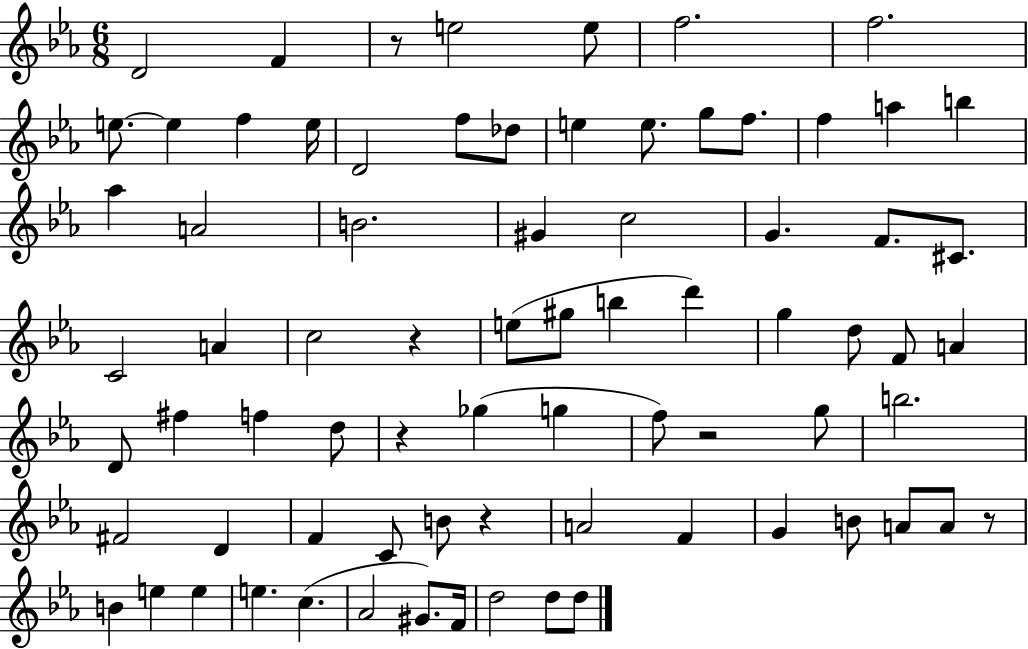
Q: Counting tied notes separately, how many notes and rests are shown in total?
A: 76